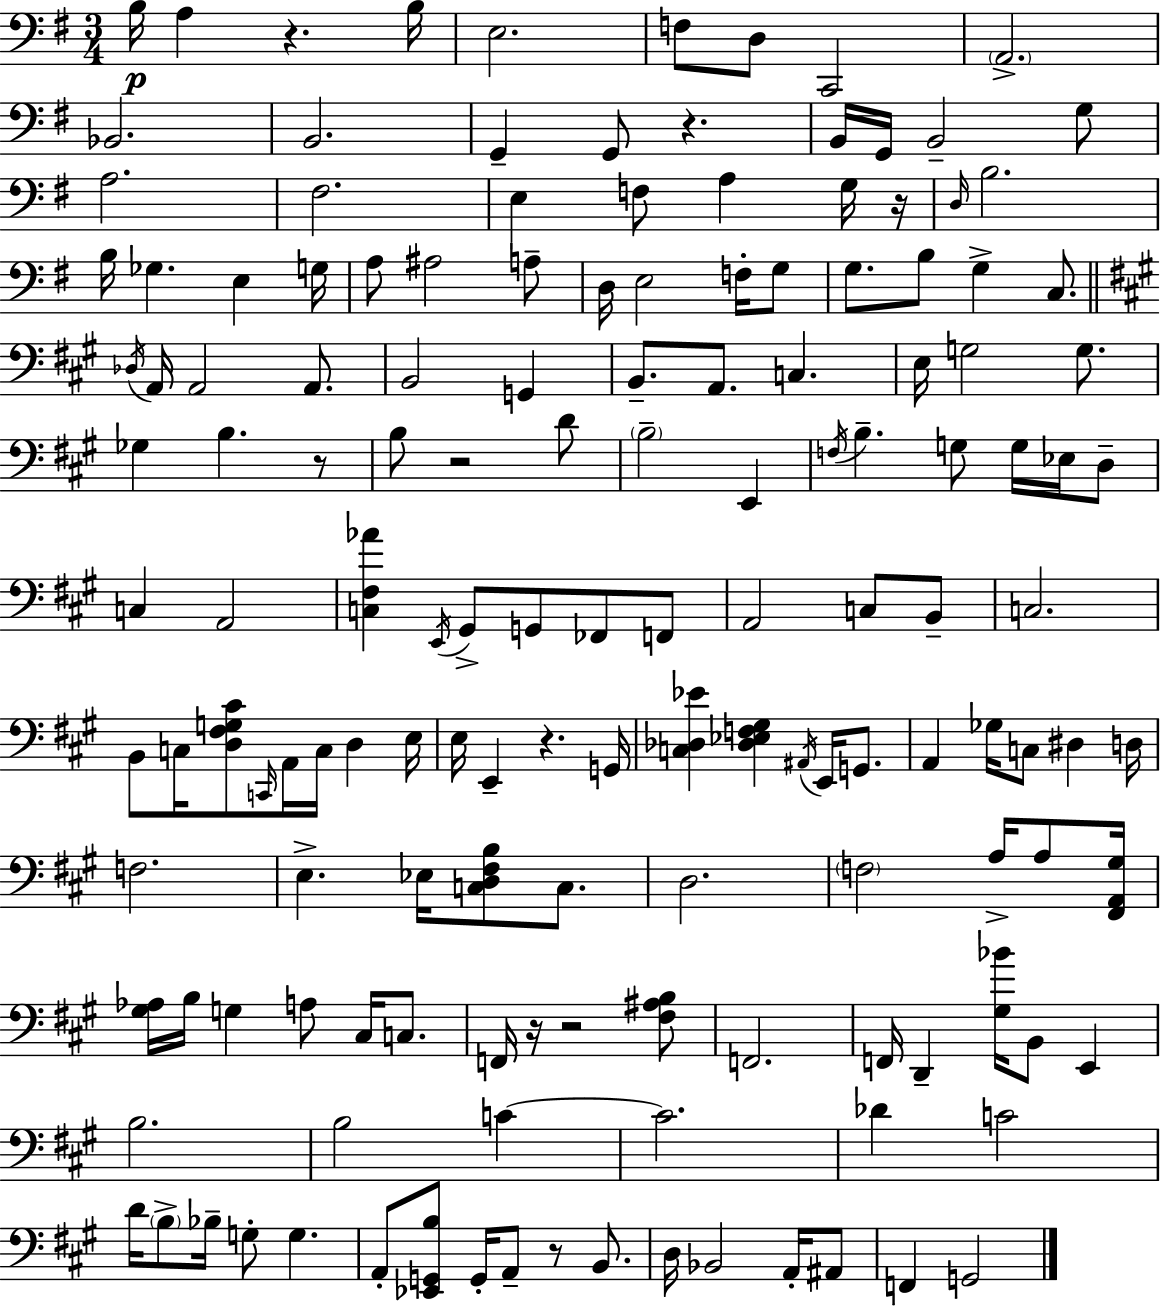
B3/s A3/q R/q. B3/s E3/h. F3/e D3/e C2/h A2/h. Bb2/h. B2/h. G2/q G2/e R/q. B2/s G2/s B2/h G3/e A3/h. F#3/h. E3/q F3/e A3/q G3/s R/s {D3/s} B3/h. B3/s Gb3/q. E3/q G3/s A3/e A#3/h A3/e D3/s E3/h F3/s G3/e G3/e. B3/e G3/q C3/e. {Db3/s} A2/s A2/h A2/e. B2/h G2/q B2/e. A2/e. C3/q. E3/s G3/h G3/e. Gb3/q B3/q. R/e B3/e R/h D4/e B3/h E2/q {F3/s} B3/q. G3/e G3/s Eb3/s D3/e C3/q A2/h [C3,F#3,Ab4]/q {E2/s} G#2/e G2/e Fb2/e F2/e A2/h C3/e B2/e C3/h. B2/e C3/s [D3,F#3,G3,C#4]/e {C2/s} A2/s C3/s D3/q E3/s E3/s E2/q R/q. G2/s [C3,Db3,Eb4]/q [Db3,Eb3,F3,G#3]/q {A#2/s} E2/s G2/e. A2/q Gb3/s C3/e D#3/q D3/s F3/h. E3/q. Eb3/s [C3,D3,F#3,B3]/e C3/e. D3/h. F3/h A3/s A3/e [F#2,A2,G#3]/s [G#3,Ab3]/s B3/s G3/q A3/e C#3/s C3/e. F2/s R/s R/h [F#3,A#3,B3]/e F2/h. F2/s D2/q [G#3,Bb4]/s B2/e E2/q B3/h. B3/h C4/q C4/h. Db4/q C4/h D4/s B3/e Bb3/s G3/e G3/q. A2/e [Eb2,G2,B3]/e G2/s A2/e R/e B2/e. D3/s Bb2/h A2/s A#2/e F2/q G2/h